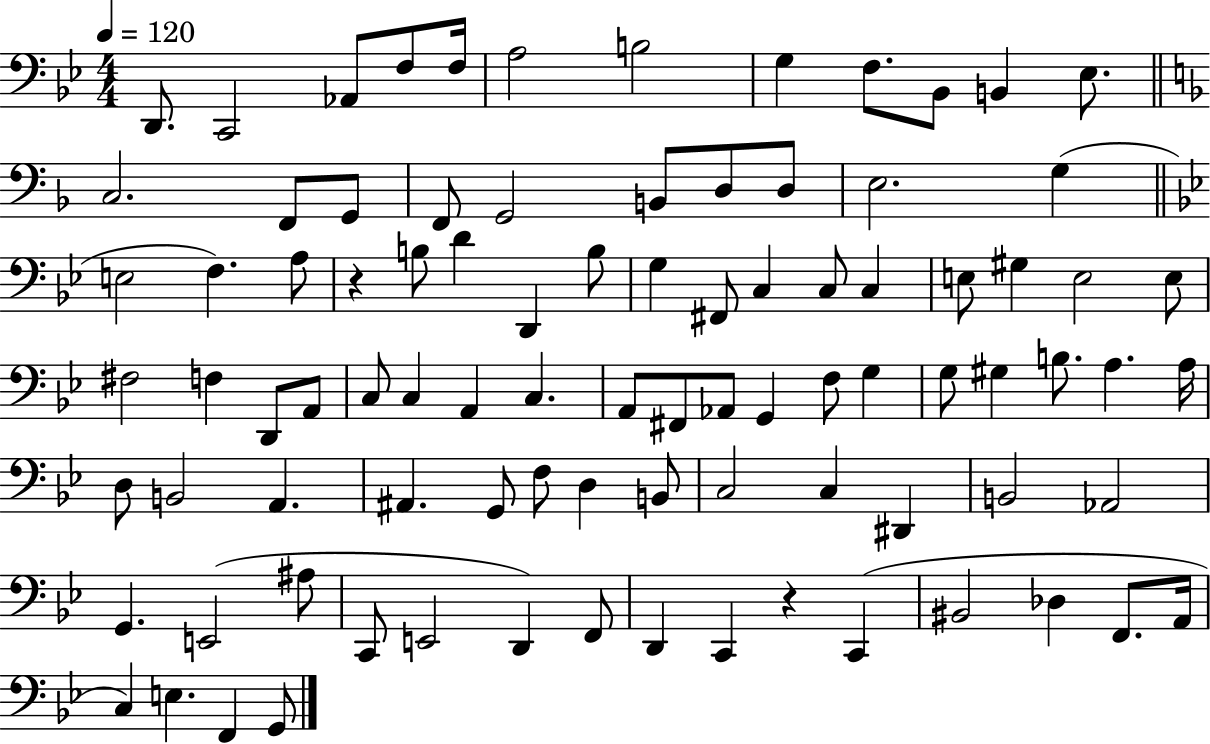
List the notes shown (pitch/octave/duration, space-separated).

D2/e. C2/h Ab2/e F3/e F3/s A3/h B3/h G3/q F3/e. Bb2/e B2/q Eb3/e. C3/h. F2/e G2/e F2/e G2/h B2/e D3/e D3/e E3/h. G3/q E3/h F3/q. A3/e R/q B3/e D4/q D2/q B3/e G3/q F#2/e C3/q C3/e C3/q E3/e G#3/q E3/h E3/e F#3/h F3/q D2/e A2/e C3/e C3/q A2/q C3/q. A2/e F#2/e Ab2/e G2/q F3/e G3/q G3/e G#3/q B3/e. A3/q. A3/s D3/e B2/h A2/q. A#2/q. G2/e F3/e D3/q B2/e C3/h C3/q D#2/q B2/h Ab2/h G2/q. E2/h A#3/e C2/e E2/h D2/q F2/e D2/q C2/q R/q C2/q B#2/h Db3/q F2/e. A2/s C3/q E3/q. F2/q G2/e